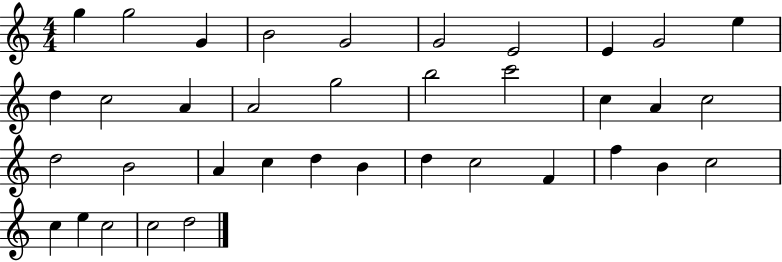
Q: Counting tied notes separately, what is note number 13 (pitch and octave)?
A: A4